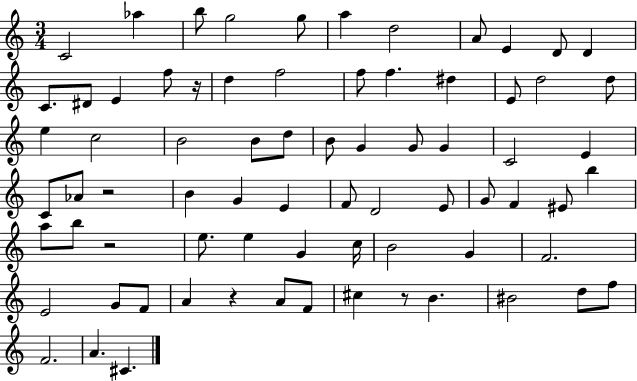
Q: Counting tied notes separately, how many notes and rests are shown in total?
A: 74